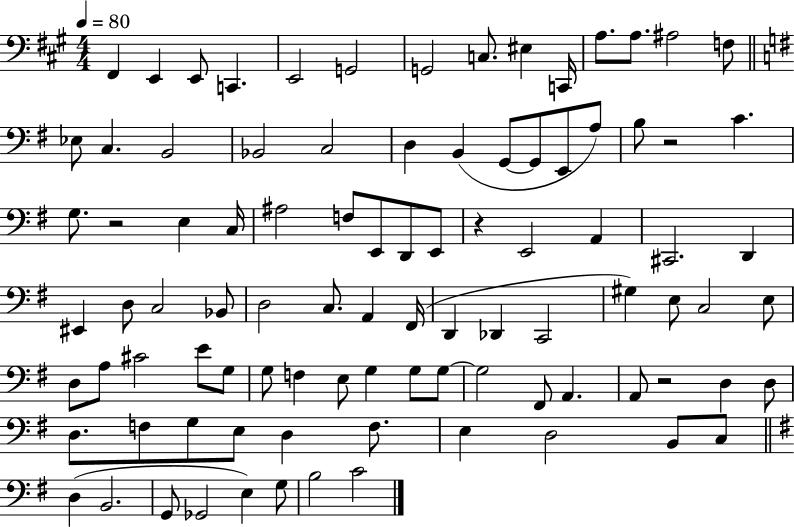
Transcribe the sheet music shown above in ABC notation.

X:1
T:
M:4/4
L:1/8
Q:1/4=80
K:A clef=bass
F,,2 E,,2 E,, =C,,3 | E,,4 =G,,4 | =G,,4 =C,3/2 ^E,2 =C,,/2 | A,3/2 A,3/2 ^A,4 =F, ||
K:G clef=bass
_E, C,3 B,,4 | _B,,4 C,4 | D,2 (B,,2 G,,- G,, E,, A,) | B, z4 C3 |
G,3/2 z4 E,2 C,/2 | ^A,4 =F, E,, D,, E,, | z2 E,,4 A,,2 | ^C,,6 D,,2 |
^E,,2 D, C,4 _B,, | D,4 C,3/2 A,,2 (F,,/2 | D,,2 _D,,2 C,,4 | ^G,2) E, C,4 E, |
D, A, ^C4 E G, | G, =F,2 E, G,2 G, G,- | G,4 F,, A,,3 | A,, z4 D,2 D, |
D,3/2 =F, G, E, D,2 =F,3/2 | E,2 D,4 B,, C, ||
K:G clef=bass
(D,2 B,,6 | G,, _G,,4 E,2) =G, | B,4 C4 |]